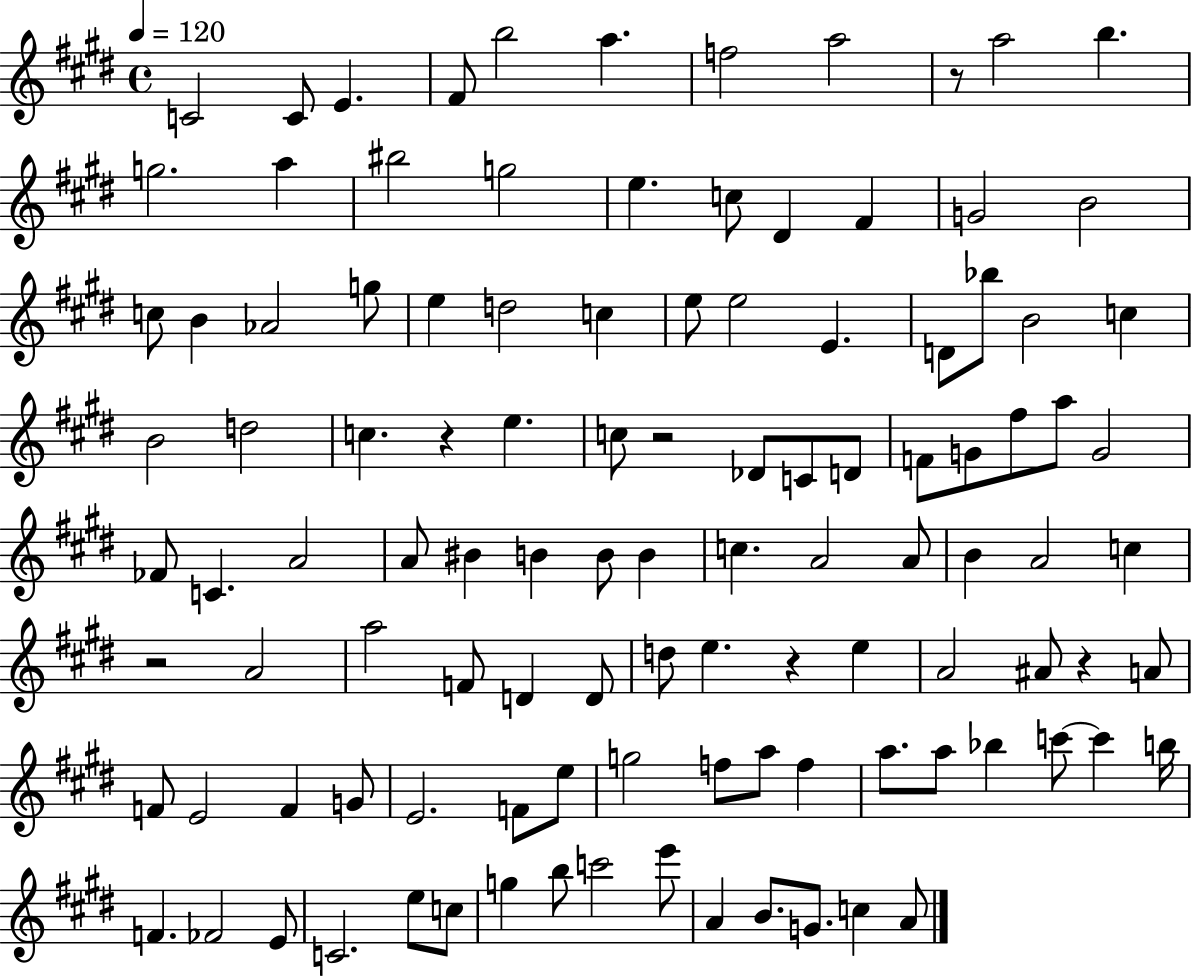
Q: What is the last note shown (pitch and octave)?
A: A4